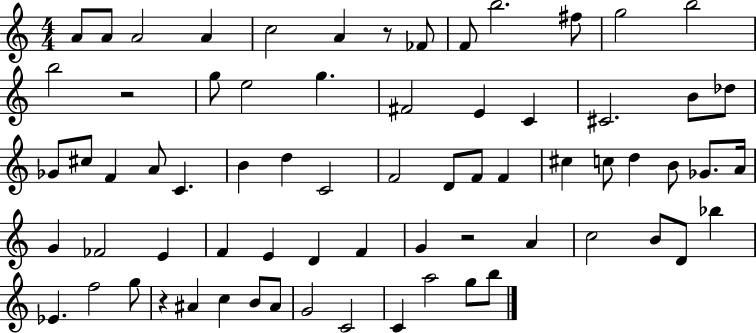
X:1
T:
M:4/4
L:1/8
K:C
A A A4 A2 | c4 A2 z _F | F b6 ^f | g4 b4 |
b4 z4 | g e4 g3 | ^F4 E2 C2 | ^C6 B _d |
_G ^c F2 A =C3 | B2 d2 C4 | F4 D F F2 | ^c2 =c d2 B _G3/2 A/2 |
G2 _F4 E2 | F2 E2 D2 F2 | G2 z4 A2 | c4 B D _b2 |
_E3 f4 g | z2 ^A2 c2 B ^A | G4 C4 | C2 a4 g b |]